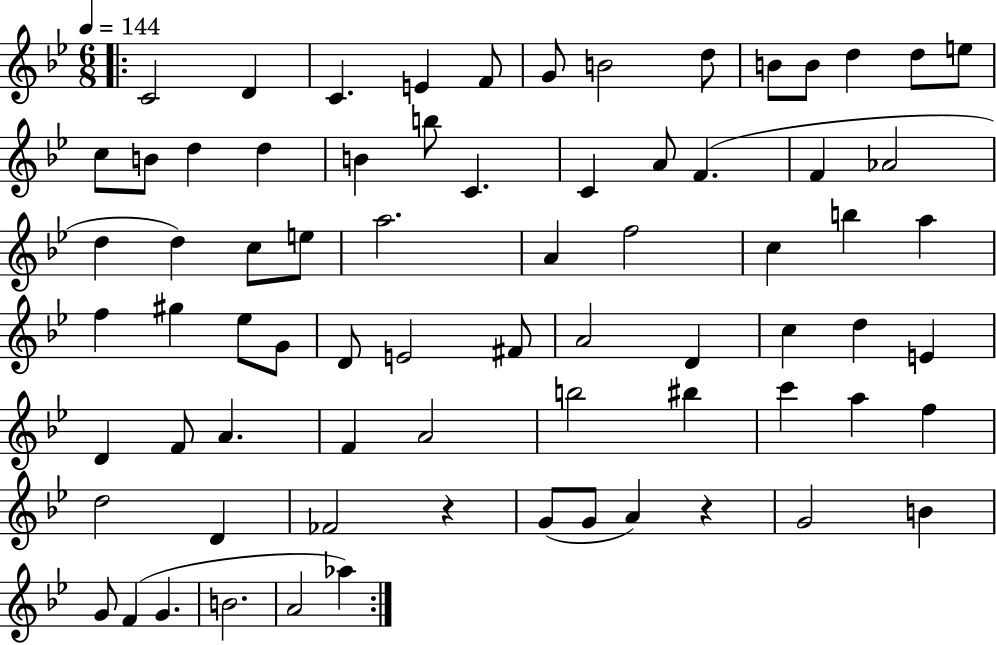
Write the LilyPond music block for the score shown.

{
  \clef treble
  \numericTimeSignature
  \time 6/8
  \key bes \major
  \tempo 4 = 144
  \repeat volta 2 { \bar ".|:" c'2 d'4 | c'4. e'4 f'8 | g'8 b'2 d''8 | b'8 b'8 d''4 d''8 e''8 | \break c''8 b'8 d''4 d''4 | b'4 b''8 c'4. | c'4 a'8 f'4.( | f'4 aes'2 | \break d''4 d''4) c''8 e''8 | a''2. | a'4 f''2 | c''4 b''4 a''4 | \break f''4 gis''4 ees''8 g'8 | d'8 e'2 fis'8 | a'2 d'4 | c''4 d''4 e'4 | \break d'4 f'8 a'4. | f'4 a'2 | b''2 bis''4 | c'''4 a''4 f''4 | \break d''2 d'4 | fes'2 r4 | g'8( g'8 a'4) r4 | g'2 b'4 | \break g'8 f'4( g'4. | b'2. | a'2 aes''4) | }
}